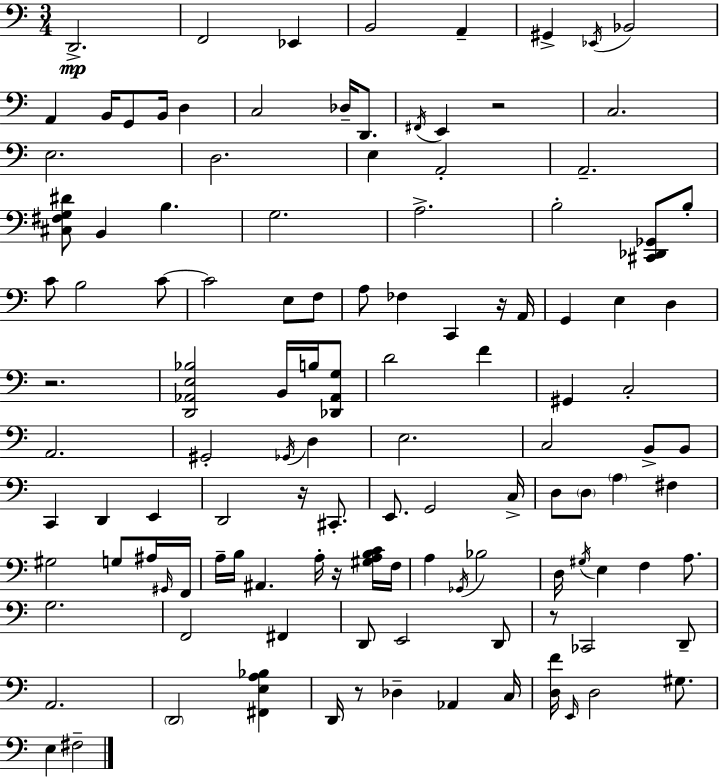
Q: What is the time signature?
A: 3/4